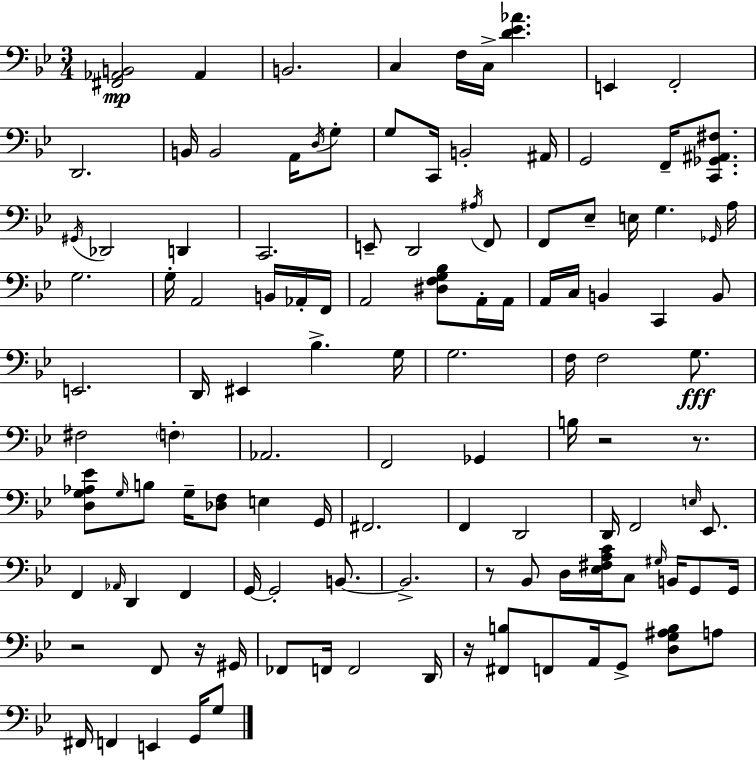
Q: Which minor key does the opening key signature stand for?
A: G minor